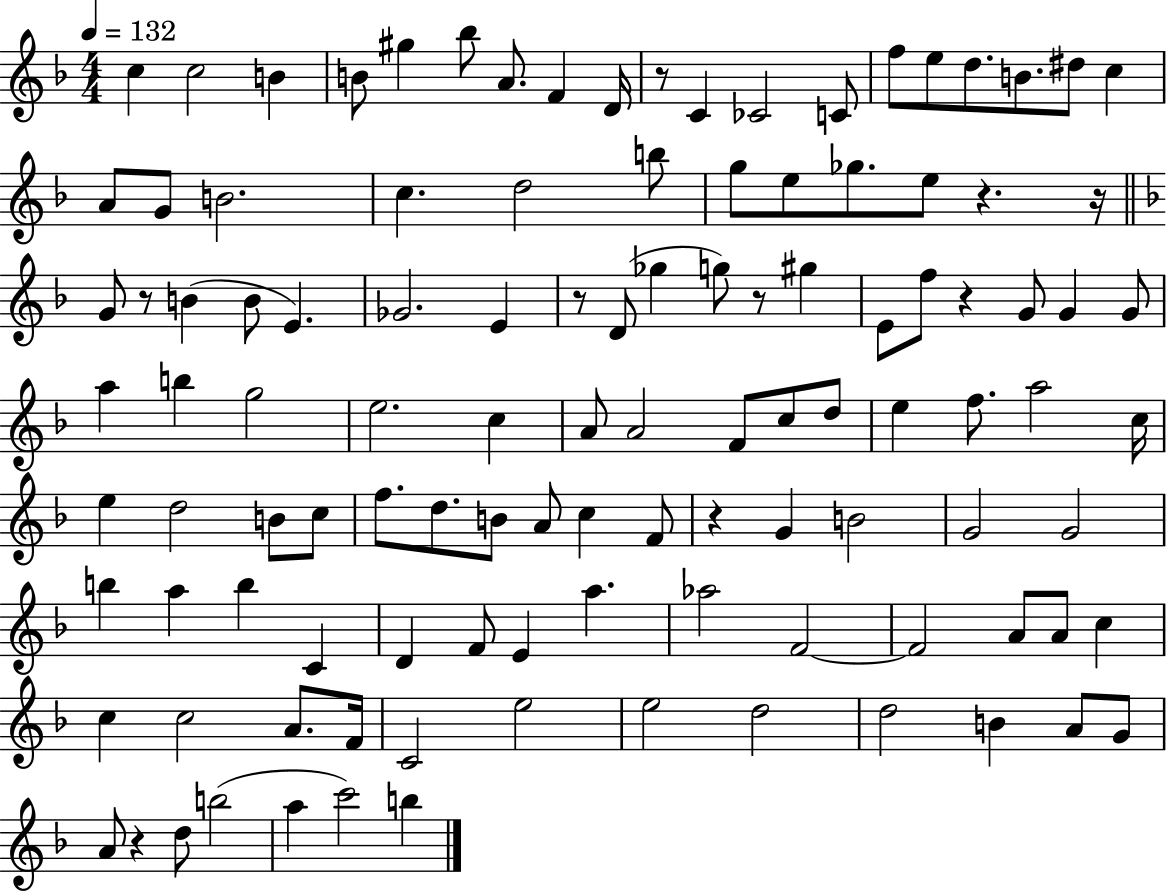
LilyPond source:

{
  \clef treble
  \numericTimeSignature
  \time 4/4
  \key f \major
  \tempo 4 = 132
  c''4 c''2 b'4 | b'8 gis''4 bes''8 a'8. f'4 d'16 | r8 c'4 ces'2 c'8 | f''8 e''8 d''8. b'8. dis''8 c''4 | \break a'8 g'8 b'2. | c''4. d''2 b''8 | g''8 e''8 ges''8. e''8 r4. r16 | \bar "||" \break \key f \major g'8 r8 b'4( b'8 e'4.) | ges'2. e'4 | r8 d'8( ges''4 g''8) r8 gis''4 | e'8 f''8 r4 g'8 g'4 g'8 | \break a''4 b''4 g''2 | e''2. c''4 | a'8 a'2 f'8 c''8 d''8 | e''4 f''8. a''2 c''16 | \break e''4 d''2 b'8 c''8 | f''8. d''8. b'8 a'8 c''4 f'8 | r4 g'4 b'2 | g'2 g'2 | \break b''4 a''4 b''4 c'4 | d'4 f'8 e'4 a''4. | aes''2 f'2~ | f'2 a'8 a'8 c''4 | \break c''4 c''2 a'8. f'16 | c'2 e''2 | e''2 d''2 | d''2 b'4 a'8 g'8 | \break a'8 r4 d''8 b''2( | a''4 c'''2) b''4 | \bar "|."
}